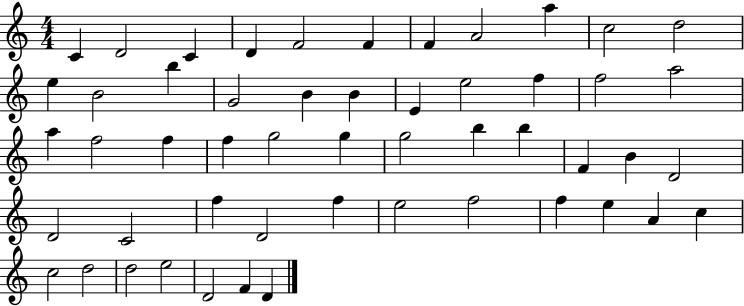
{
  \clef treble
  \numericTimeSignature
  \time 4/4
  \key c \major
  c'4 d'2 c'4 | d'4 f'2 f'4 | f'4 a'2 a''4 | c''2 d''2 | \break e''4 b'2 b''4 | g'2 b'4 b'4 | e'4 e''2 f''4 | f''2 a''2 | \break a''4 f''2 f''4 | f''4 g''2 g''4 | g''2 b''4 b''4 | f'4 b'4 d'2 | \break d'2 c'2 | f''4 d'2 f''4 | e''2 f''2 | f''4 e''4 a'4 c''4 | \break c''2 d''2 | d''2 e''2 | d'2 f'4 d'4 | \bar "|."
}